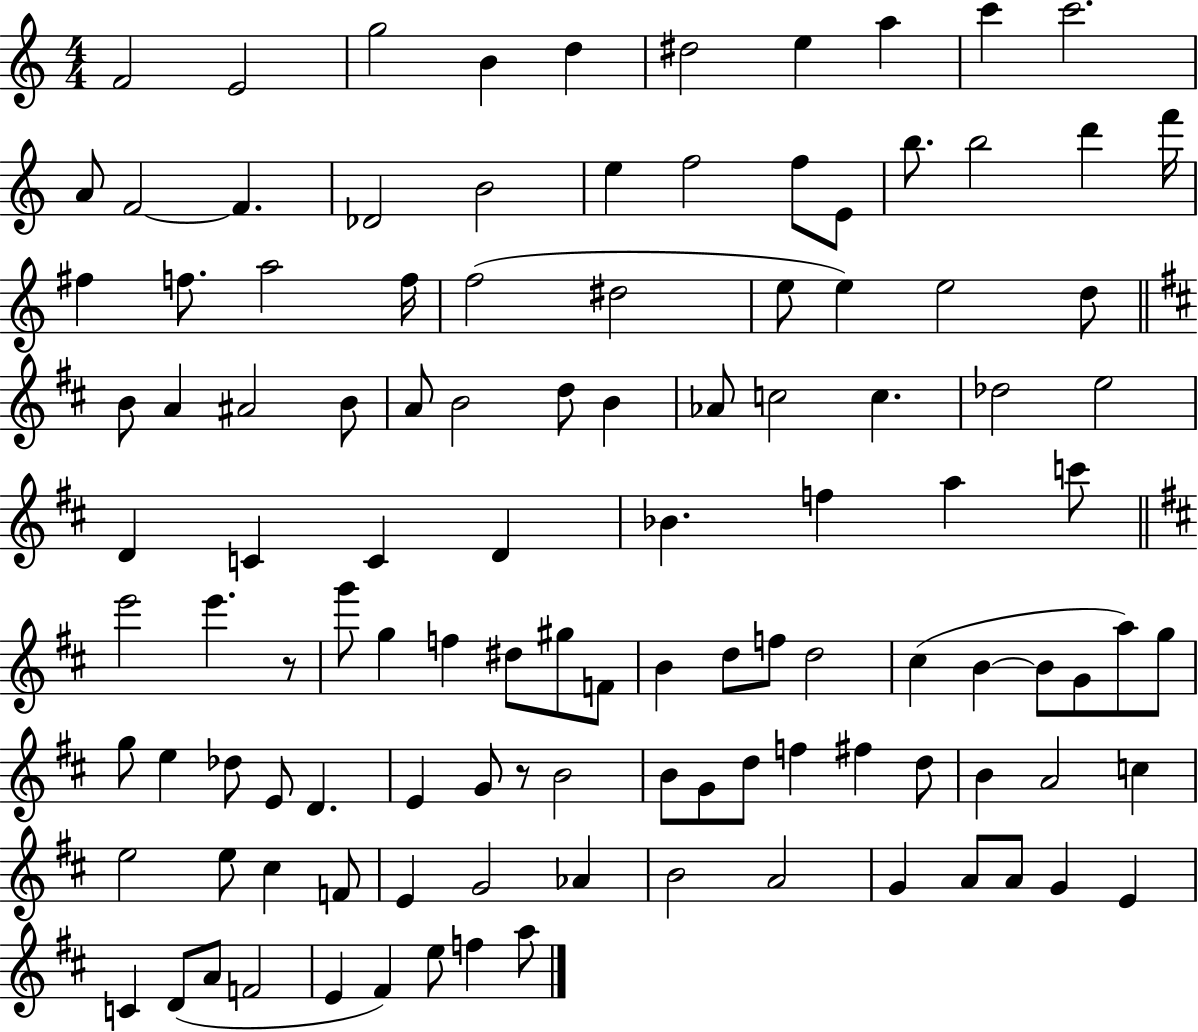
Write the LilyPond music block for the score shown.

{
  \clef treble
  \numericTimeSignature
  \time 4/4
  \key c \major
  f'2 e'2 | g''2 b'4 d''4 | dis''2 e''4 a''4 | c'''4 c'''2. | \break a'8 f'2~ f'4. | des'2 b'2 | e''4 f''2 f''8 e'8 | b''8. b''2 d'''4 f'''16 | \break fis''4 f''8. a''2 f''16 | f''2( dis''2 | e''8 e''4) e''2 d''8 | \bar "||" \break \key d \major b'8 a'4 ais'2 b'8 | a'8 b'2 d''8 b'4 | aes'8 c''2 c''4. | des''2 e''2 | \break d'4 c'4 c'4 d'4 | bes'4. f''4 a''4 c'''8 | \bar "||" \break \key d \major e'''2 e'''4. r8 | g'''8 g''4 f''4 dis''8 gis''8 f'8 | b'4 d''8 f''8 d''2 | cis''4( b'4~ b'8 g'8 a''8) g''8 | \break g''8 e''4 des''8 e'8 d'4. | e'4 g'8 r8 b'2 | b'8 g'8 d''8 f''4 fis''4 d''8 | b'4 a'2 c''4 | \break e''2 e''8 cis''4 f'8 | e'4 g'2 aes'4 | b'2 a'2 | g'4 a'8 a'8 g'4 e'4 | \break c'4 d'8( a'8 f'2 | e'4 fis'4) e''8 f''4 a''8 | \bar "|."
}